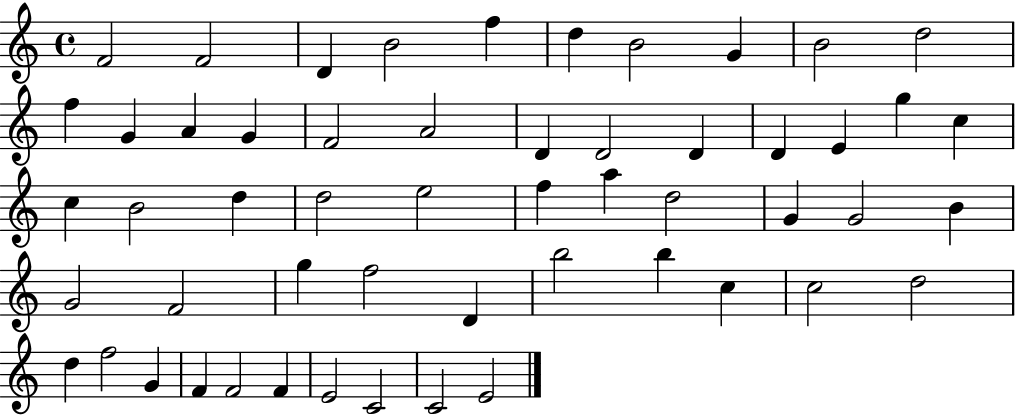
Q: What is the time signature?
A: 4/4